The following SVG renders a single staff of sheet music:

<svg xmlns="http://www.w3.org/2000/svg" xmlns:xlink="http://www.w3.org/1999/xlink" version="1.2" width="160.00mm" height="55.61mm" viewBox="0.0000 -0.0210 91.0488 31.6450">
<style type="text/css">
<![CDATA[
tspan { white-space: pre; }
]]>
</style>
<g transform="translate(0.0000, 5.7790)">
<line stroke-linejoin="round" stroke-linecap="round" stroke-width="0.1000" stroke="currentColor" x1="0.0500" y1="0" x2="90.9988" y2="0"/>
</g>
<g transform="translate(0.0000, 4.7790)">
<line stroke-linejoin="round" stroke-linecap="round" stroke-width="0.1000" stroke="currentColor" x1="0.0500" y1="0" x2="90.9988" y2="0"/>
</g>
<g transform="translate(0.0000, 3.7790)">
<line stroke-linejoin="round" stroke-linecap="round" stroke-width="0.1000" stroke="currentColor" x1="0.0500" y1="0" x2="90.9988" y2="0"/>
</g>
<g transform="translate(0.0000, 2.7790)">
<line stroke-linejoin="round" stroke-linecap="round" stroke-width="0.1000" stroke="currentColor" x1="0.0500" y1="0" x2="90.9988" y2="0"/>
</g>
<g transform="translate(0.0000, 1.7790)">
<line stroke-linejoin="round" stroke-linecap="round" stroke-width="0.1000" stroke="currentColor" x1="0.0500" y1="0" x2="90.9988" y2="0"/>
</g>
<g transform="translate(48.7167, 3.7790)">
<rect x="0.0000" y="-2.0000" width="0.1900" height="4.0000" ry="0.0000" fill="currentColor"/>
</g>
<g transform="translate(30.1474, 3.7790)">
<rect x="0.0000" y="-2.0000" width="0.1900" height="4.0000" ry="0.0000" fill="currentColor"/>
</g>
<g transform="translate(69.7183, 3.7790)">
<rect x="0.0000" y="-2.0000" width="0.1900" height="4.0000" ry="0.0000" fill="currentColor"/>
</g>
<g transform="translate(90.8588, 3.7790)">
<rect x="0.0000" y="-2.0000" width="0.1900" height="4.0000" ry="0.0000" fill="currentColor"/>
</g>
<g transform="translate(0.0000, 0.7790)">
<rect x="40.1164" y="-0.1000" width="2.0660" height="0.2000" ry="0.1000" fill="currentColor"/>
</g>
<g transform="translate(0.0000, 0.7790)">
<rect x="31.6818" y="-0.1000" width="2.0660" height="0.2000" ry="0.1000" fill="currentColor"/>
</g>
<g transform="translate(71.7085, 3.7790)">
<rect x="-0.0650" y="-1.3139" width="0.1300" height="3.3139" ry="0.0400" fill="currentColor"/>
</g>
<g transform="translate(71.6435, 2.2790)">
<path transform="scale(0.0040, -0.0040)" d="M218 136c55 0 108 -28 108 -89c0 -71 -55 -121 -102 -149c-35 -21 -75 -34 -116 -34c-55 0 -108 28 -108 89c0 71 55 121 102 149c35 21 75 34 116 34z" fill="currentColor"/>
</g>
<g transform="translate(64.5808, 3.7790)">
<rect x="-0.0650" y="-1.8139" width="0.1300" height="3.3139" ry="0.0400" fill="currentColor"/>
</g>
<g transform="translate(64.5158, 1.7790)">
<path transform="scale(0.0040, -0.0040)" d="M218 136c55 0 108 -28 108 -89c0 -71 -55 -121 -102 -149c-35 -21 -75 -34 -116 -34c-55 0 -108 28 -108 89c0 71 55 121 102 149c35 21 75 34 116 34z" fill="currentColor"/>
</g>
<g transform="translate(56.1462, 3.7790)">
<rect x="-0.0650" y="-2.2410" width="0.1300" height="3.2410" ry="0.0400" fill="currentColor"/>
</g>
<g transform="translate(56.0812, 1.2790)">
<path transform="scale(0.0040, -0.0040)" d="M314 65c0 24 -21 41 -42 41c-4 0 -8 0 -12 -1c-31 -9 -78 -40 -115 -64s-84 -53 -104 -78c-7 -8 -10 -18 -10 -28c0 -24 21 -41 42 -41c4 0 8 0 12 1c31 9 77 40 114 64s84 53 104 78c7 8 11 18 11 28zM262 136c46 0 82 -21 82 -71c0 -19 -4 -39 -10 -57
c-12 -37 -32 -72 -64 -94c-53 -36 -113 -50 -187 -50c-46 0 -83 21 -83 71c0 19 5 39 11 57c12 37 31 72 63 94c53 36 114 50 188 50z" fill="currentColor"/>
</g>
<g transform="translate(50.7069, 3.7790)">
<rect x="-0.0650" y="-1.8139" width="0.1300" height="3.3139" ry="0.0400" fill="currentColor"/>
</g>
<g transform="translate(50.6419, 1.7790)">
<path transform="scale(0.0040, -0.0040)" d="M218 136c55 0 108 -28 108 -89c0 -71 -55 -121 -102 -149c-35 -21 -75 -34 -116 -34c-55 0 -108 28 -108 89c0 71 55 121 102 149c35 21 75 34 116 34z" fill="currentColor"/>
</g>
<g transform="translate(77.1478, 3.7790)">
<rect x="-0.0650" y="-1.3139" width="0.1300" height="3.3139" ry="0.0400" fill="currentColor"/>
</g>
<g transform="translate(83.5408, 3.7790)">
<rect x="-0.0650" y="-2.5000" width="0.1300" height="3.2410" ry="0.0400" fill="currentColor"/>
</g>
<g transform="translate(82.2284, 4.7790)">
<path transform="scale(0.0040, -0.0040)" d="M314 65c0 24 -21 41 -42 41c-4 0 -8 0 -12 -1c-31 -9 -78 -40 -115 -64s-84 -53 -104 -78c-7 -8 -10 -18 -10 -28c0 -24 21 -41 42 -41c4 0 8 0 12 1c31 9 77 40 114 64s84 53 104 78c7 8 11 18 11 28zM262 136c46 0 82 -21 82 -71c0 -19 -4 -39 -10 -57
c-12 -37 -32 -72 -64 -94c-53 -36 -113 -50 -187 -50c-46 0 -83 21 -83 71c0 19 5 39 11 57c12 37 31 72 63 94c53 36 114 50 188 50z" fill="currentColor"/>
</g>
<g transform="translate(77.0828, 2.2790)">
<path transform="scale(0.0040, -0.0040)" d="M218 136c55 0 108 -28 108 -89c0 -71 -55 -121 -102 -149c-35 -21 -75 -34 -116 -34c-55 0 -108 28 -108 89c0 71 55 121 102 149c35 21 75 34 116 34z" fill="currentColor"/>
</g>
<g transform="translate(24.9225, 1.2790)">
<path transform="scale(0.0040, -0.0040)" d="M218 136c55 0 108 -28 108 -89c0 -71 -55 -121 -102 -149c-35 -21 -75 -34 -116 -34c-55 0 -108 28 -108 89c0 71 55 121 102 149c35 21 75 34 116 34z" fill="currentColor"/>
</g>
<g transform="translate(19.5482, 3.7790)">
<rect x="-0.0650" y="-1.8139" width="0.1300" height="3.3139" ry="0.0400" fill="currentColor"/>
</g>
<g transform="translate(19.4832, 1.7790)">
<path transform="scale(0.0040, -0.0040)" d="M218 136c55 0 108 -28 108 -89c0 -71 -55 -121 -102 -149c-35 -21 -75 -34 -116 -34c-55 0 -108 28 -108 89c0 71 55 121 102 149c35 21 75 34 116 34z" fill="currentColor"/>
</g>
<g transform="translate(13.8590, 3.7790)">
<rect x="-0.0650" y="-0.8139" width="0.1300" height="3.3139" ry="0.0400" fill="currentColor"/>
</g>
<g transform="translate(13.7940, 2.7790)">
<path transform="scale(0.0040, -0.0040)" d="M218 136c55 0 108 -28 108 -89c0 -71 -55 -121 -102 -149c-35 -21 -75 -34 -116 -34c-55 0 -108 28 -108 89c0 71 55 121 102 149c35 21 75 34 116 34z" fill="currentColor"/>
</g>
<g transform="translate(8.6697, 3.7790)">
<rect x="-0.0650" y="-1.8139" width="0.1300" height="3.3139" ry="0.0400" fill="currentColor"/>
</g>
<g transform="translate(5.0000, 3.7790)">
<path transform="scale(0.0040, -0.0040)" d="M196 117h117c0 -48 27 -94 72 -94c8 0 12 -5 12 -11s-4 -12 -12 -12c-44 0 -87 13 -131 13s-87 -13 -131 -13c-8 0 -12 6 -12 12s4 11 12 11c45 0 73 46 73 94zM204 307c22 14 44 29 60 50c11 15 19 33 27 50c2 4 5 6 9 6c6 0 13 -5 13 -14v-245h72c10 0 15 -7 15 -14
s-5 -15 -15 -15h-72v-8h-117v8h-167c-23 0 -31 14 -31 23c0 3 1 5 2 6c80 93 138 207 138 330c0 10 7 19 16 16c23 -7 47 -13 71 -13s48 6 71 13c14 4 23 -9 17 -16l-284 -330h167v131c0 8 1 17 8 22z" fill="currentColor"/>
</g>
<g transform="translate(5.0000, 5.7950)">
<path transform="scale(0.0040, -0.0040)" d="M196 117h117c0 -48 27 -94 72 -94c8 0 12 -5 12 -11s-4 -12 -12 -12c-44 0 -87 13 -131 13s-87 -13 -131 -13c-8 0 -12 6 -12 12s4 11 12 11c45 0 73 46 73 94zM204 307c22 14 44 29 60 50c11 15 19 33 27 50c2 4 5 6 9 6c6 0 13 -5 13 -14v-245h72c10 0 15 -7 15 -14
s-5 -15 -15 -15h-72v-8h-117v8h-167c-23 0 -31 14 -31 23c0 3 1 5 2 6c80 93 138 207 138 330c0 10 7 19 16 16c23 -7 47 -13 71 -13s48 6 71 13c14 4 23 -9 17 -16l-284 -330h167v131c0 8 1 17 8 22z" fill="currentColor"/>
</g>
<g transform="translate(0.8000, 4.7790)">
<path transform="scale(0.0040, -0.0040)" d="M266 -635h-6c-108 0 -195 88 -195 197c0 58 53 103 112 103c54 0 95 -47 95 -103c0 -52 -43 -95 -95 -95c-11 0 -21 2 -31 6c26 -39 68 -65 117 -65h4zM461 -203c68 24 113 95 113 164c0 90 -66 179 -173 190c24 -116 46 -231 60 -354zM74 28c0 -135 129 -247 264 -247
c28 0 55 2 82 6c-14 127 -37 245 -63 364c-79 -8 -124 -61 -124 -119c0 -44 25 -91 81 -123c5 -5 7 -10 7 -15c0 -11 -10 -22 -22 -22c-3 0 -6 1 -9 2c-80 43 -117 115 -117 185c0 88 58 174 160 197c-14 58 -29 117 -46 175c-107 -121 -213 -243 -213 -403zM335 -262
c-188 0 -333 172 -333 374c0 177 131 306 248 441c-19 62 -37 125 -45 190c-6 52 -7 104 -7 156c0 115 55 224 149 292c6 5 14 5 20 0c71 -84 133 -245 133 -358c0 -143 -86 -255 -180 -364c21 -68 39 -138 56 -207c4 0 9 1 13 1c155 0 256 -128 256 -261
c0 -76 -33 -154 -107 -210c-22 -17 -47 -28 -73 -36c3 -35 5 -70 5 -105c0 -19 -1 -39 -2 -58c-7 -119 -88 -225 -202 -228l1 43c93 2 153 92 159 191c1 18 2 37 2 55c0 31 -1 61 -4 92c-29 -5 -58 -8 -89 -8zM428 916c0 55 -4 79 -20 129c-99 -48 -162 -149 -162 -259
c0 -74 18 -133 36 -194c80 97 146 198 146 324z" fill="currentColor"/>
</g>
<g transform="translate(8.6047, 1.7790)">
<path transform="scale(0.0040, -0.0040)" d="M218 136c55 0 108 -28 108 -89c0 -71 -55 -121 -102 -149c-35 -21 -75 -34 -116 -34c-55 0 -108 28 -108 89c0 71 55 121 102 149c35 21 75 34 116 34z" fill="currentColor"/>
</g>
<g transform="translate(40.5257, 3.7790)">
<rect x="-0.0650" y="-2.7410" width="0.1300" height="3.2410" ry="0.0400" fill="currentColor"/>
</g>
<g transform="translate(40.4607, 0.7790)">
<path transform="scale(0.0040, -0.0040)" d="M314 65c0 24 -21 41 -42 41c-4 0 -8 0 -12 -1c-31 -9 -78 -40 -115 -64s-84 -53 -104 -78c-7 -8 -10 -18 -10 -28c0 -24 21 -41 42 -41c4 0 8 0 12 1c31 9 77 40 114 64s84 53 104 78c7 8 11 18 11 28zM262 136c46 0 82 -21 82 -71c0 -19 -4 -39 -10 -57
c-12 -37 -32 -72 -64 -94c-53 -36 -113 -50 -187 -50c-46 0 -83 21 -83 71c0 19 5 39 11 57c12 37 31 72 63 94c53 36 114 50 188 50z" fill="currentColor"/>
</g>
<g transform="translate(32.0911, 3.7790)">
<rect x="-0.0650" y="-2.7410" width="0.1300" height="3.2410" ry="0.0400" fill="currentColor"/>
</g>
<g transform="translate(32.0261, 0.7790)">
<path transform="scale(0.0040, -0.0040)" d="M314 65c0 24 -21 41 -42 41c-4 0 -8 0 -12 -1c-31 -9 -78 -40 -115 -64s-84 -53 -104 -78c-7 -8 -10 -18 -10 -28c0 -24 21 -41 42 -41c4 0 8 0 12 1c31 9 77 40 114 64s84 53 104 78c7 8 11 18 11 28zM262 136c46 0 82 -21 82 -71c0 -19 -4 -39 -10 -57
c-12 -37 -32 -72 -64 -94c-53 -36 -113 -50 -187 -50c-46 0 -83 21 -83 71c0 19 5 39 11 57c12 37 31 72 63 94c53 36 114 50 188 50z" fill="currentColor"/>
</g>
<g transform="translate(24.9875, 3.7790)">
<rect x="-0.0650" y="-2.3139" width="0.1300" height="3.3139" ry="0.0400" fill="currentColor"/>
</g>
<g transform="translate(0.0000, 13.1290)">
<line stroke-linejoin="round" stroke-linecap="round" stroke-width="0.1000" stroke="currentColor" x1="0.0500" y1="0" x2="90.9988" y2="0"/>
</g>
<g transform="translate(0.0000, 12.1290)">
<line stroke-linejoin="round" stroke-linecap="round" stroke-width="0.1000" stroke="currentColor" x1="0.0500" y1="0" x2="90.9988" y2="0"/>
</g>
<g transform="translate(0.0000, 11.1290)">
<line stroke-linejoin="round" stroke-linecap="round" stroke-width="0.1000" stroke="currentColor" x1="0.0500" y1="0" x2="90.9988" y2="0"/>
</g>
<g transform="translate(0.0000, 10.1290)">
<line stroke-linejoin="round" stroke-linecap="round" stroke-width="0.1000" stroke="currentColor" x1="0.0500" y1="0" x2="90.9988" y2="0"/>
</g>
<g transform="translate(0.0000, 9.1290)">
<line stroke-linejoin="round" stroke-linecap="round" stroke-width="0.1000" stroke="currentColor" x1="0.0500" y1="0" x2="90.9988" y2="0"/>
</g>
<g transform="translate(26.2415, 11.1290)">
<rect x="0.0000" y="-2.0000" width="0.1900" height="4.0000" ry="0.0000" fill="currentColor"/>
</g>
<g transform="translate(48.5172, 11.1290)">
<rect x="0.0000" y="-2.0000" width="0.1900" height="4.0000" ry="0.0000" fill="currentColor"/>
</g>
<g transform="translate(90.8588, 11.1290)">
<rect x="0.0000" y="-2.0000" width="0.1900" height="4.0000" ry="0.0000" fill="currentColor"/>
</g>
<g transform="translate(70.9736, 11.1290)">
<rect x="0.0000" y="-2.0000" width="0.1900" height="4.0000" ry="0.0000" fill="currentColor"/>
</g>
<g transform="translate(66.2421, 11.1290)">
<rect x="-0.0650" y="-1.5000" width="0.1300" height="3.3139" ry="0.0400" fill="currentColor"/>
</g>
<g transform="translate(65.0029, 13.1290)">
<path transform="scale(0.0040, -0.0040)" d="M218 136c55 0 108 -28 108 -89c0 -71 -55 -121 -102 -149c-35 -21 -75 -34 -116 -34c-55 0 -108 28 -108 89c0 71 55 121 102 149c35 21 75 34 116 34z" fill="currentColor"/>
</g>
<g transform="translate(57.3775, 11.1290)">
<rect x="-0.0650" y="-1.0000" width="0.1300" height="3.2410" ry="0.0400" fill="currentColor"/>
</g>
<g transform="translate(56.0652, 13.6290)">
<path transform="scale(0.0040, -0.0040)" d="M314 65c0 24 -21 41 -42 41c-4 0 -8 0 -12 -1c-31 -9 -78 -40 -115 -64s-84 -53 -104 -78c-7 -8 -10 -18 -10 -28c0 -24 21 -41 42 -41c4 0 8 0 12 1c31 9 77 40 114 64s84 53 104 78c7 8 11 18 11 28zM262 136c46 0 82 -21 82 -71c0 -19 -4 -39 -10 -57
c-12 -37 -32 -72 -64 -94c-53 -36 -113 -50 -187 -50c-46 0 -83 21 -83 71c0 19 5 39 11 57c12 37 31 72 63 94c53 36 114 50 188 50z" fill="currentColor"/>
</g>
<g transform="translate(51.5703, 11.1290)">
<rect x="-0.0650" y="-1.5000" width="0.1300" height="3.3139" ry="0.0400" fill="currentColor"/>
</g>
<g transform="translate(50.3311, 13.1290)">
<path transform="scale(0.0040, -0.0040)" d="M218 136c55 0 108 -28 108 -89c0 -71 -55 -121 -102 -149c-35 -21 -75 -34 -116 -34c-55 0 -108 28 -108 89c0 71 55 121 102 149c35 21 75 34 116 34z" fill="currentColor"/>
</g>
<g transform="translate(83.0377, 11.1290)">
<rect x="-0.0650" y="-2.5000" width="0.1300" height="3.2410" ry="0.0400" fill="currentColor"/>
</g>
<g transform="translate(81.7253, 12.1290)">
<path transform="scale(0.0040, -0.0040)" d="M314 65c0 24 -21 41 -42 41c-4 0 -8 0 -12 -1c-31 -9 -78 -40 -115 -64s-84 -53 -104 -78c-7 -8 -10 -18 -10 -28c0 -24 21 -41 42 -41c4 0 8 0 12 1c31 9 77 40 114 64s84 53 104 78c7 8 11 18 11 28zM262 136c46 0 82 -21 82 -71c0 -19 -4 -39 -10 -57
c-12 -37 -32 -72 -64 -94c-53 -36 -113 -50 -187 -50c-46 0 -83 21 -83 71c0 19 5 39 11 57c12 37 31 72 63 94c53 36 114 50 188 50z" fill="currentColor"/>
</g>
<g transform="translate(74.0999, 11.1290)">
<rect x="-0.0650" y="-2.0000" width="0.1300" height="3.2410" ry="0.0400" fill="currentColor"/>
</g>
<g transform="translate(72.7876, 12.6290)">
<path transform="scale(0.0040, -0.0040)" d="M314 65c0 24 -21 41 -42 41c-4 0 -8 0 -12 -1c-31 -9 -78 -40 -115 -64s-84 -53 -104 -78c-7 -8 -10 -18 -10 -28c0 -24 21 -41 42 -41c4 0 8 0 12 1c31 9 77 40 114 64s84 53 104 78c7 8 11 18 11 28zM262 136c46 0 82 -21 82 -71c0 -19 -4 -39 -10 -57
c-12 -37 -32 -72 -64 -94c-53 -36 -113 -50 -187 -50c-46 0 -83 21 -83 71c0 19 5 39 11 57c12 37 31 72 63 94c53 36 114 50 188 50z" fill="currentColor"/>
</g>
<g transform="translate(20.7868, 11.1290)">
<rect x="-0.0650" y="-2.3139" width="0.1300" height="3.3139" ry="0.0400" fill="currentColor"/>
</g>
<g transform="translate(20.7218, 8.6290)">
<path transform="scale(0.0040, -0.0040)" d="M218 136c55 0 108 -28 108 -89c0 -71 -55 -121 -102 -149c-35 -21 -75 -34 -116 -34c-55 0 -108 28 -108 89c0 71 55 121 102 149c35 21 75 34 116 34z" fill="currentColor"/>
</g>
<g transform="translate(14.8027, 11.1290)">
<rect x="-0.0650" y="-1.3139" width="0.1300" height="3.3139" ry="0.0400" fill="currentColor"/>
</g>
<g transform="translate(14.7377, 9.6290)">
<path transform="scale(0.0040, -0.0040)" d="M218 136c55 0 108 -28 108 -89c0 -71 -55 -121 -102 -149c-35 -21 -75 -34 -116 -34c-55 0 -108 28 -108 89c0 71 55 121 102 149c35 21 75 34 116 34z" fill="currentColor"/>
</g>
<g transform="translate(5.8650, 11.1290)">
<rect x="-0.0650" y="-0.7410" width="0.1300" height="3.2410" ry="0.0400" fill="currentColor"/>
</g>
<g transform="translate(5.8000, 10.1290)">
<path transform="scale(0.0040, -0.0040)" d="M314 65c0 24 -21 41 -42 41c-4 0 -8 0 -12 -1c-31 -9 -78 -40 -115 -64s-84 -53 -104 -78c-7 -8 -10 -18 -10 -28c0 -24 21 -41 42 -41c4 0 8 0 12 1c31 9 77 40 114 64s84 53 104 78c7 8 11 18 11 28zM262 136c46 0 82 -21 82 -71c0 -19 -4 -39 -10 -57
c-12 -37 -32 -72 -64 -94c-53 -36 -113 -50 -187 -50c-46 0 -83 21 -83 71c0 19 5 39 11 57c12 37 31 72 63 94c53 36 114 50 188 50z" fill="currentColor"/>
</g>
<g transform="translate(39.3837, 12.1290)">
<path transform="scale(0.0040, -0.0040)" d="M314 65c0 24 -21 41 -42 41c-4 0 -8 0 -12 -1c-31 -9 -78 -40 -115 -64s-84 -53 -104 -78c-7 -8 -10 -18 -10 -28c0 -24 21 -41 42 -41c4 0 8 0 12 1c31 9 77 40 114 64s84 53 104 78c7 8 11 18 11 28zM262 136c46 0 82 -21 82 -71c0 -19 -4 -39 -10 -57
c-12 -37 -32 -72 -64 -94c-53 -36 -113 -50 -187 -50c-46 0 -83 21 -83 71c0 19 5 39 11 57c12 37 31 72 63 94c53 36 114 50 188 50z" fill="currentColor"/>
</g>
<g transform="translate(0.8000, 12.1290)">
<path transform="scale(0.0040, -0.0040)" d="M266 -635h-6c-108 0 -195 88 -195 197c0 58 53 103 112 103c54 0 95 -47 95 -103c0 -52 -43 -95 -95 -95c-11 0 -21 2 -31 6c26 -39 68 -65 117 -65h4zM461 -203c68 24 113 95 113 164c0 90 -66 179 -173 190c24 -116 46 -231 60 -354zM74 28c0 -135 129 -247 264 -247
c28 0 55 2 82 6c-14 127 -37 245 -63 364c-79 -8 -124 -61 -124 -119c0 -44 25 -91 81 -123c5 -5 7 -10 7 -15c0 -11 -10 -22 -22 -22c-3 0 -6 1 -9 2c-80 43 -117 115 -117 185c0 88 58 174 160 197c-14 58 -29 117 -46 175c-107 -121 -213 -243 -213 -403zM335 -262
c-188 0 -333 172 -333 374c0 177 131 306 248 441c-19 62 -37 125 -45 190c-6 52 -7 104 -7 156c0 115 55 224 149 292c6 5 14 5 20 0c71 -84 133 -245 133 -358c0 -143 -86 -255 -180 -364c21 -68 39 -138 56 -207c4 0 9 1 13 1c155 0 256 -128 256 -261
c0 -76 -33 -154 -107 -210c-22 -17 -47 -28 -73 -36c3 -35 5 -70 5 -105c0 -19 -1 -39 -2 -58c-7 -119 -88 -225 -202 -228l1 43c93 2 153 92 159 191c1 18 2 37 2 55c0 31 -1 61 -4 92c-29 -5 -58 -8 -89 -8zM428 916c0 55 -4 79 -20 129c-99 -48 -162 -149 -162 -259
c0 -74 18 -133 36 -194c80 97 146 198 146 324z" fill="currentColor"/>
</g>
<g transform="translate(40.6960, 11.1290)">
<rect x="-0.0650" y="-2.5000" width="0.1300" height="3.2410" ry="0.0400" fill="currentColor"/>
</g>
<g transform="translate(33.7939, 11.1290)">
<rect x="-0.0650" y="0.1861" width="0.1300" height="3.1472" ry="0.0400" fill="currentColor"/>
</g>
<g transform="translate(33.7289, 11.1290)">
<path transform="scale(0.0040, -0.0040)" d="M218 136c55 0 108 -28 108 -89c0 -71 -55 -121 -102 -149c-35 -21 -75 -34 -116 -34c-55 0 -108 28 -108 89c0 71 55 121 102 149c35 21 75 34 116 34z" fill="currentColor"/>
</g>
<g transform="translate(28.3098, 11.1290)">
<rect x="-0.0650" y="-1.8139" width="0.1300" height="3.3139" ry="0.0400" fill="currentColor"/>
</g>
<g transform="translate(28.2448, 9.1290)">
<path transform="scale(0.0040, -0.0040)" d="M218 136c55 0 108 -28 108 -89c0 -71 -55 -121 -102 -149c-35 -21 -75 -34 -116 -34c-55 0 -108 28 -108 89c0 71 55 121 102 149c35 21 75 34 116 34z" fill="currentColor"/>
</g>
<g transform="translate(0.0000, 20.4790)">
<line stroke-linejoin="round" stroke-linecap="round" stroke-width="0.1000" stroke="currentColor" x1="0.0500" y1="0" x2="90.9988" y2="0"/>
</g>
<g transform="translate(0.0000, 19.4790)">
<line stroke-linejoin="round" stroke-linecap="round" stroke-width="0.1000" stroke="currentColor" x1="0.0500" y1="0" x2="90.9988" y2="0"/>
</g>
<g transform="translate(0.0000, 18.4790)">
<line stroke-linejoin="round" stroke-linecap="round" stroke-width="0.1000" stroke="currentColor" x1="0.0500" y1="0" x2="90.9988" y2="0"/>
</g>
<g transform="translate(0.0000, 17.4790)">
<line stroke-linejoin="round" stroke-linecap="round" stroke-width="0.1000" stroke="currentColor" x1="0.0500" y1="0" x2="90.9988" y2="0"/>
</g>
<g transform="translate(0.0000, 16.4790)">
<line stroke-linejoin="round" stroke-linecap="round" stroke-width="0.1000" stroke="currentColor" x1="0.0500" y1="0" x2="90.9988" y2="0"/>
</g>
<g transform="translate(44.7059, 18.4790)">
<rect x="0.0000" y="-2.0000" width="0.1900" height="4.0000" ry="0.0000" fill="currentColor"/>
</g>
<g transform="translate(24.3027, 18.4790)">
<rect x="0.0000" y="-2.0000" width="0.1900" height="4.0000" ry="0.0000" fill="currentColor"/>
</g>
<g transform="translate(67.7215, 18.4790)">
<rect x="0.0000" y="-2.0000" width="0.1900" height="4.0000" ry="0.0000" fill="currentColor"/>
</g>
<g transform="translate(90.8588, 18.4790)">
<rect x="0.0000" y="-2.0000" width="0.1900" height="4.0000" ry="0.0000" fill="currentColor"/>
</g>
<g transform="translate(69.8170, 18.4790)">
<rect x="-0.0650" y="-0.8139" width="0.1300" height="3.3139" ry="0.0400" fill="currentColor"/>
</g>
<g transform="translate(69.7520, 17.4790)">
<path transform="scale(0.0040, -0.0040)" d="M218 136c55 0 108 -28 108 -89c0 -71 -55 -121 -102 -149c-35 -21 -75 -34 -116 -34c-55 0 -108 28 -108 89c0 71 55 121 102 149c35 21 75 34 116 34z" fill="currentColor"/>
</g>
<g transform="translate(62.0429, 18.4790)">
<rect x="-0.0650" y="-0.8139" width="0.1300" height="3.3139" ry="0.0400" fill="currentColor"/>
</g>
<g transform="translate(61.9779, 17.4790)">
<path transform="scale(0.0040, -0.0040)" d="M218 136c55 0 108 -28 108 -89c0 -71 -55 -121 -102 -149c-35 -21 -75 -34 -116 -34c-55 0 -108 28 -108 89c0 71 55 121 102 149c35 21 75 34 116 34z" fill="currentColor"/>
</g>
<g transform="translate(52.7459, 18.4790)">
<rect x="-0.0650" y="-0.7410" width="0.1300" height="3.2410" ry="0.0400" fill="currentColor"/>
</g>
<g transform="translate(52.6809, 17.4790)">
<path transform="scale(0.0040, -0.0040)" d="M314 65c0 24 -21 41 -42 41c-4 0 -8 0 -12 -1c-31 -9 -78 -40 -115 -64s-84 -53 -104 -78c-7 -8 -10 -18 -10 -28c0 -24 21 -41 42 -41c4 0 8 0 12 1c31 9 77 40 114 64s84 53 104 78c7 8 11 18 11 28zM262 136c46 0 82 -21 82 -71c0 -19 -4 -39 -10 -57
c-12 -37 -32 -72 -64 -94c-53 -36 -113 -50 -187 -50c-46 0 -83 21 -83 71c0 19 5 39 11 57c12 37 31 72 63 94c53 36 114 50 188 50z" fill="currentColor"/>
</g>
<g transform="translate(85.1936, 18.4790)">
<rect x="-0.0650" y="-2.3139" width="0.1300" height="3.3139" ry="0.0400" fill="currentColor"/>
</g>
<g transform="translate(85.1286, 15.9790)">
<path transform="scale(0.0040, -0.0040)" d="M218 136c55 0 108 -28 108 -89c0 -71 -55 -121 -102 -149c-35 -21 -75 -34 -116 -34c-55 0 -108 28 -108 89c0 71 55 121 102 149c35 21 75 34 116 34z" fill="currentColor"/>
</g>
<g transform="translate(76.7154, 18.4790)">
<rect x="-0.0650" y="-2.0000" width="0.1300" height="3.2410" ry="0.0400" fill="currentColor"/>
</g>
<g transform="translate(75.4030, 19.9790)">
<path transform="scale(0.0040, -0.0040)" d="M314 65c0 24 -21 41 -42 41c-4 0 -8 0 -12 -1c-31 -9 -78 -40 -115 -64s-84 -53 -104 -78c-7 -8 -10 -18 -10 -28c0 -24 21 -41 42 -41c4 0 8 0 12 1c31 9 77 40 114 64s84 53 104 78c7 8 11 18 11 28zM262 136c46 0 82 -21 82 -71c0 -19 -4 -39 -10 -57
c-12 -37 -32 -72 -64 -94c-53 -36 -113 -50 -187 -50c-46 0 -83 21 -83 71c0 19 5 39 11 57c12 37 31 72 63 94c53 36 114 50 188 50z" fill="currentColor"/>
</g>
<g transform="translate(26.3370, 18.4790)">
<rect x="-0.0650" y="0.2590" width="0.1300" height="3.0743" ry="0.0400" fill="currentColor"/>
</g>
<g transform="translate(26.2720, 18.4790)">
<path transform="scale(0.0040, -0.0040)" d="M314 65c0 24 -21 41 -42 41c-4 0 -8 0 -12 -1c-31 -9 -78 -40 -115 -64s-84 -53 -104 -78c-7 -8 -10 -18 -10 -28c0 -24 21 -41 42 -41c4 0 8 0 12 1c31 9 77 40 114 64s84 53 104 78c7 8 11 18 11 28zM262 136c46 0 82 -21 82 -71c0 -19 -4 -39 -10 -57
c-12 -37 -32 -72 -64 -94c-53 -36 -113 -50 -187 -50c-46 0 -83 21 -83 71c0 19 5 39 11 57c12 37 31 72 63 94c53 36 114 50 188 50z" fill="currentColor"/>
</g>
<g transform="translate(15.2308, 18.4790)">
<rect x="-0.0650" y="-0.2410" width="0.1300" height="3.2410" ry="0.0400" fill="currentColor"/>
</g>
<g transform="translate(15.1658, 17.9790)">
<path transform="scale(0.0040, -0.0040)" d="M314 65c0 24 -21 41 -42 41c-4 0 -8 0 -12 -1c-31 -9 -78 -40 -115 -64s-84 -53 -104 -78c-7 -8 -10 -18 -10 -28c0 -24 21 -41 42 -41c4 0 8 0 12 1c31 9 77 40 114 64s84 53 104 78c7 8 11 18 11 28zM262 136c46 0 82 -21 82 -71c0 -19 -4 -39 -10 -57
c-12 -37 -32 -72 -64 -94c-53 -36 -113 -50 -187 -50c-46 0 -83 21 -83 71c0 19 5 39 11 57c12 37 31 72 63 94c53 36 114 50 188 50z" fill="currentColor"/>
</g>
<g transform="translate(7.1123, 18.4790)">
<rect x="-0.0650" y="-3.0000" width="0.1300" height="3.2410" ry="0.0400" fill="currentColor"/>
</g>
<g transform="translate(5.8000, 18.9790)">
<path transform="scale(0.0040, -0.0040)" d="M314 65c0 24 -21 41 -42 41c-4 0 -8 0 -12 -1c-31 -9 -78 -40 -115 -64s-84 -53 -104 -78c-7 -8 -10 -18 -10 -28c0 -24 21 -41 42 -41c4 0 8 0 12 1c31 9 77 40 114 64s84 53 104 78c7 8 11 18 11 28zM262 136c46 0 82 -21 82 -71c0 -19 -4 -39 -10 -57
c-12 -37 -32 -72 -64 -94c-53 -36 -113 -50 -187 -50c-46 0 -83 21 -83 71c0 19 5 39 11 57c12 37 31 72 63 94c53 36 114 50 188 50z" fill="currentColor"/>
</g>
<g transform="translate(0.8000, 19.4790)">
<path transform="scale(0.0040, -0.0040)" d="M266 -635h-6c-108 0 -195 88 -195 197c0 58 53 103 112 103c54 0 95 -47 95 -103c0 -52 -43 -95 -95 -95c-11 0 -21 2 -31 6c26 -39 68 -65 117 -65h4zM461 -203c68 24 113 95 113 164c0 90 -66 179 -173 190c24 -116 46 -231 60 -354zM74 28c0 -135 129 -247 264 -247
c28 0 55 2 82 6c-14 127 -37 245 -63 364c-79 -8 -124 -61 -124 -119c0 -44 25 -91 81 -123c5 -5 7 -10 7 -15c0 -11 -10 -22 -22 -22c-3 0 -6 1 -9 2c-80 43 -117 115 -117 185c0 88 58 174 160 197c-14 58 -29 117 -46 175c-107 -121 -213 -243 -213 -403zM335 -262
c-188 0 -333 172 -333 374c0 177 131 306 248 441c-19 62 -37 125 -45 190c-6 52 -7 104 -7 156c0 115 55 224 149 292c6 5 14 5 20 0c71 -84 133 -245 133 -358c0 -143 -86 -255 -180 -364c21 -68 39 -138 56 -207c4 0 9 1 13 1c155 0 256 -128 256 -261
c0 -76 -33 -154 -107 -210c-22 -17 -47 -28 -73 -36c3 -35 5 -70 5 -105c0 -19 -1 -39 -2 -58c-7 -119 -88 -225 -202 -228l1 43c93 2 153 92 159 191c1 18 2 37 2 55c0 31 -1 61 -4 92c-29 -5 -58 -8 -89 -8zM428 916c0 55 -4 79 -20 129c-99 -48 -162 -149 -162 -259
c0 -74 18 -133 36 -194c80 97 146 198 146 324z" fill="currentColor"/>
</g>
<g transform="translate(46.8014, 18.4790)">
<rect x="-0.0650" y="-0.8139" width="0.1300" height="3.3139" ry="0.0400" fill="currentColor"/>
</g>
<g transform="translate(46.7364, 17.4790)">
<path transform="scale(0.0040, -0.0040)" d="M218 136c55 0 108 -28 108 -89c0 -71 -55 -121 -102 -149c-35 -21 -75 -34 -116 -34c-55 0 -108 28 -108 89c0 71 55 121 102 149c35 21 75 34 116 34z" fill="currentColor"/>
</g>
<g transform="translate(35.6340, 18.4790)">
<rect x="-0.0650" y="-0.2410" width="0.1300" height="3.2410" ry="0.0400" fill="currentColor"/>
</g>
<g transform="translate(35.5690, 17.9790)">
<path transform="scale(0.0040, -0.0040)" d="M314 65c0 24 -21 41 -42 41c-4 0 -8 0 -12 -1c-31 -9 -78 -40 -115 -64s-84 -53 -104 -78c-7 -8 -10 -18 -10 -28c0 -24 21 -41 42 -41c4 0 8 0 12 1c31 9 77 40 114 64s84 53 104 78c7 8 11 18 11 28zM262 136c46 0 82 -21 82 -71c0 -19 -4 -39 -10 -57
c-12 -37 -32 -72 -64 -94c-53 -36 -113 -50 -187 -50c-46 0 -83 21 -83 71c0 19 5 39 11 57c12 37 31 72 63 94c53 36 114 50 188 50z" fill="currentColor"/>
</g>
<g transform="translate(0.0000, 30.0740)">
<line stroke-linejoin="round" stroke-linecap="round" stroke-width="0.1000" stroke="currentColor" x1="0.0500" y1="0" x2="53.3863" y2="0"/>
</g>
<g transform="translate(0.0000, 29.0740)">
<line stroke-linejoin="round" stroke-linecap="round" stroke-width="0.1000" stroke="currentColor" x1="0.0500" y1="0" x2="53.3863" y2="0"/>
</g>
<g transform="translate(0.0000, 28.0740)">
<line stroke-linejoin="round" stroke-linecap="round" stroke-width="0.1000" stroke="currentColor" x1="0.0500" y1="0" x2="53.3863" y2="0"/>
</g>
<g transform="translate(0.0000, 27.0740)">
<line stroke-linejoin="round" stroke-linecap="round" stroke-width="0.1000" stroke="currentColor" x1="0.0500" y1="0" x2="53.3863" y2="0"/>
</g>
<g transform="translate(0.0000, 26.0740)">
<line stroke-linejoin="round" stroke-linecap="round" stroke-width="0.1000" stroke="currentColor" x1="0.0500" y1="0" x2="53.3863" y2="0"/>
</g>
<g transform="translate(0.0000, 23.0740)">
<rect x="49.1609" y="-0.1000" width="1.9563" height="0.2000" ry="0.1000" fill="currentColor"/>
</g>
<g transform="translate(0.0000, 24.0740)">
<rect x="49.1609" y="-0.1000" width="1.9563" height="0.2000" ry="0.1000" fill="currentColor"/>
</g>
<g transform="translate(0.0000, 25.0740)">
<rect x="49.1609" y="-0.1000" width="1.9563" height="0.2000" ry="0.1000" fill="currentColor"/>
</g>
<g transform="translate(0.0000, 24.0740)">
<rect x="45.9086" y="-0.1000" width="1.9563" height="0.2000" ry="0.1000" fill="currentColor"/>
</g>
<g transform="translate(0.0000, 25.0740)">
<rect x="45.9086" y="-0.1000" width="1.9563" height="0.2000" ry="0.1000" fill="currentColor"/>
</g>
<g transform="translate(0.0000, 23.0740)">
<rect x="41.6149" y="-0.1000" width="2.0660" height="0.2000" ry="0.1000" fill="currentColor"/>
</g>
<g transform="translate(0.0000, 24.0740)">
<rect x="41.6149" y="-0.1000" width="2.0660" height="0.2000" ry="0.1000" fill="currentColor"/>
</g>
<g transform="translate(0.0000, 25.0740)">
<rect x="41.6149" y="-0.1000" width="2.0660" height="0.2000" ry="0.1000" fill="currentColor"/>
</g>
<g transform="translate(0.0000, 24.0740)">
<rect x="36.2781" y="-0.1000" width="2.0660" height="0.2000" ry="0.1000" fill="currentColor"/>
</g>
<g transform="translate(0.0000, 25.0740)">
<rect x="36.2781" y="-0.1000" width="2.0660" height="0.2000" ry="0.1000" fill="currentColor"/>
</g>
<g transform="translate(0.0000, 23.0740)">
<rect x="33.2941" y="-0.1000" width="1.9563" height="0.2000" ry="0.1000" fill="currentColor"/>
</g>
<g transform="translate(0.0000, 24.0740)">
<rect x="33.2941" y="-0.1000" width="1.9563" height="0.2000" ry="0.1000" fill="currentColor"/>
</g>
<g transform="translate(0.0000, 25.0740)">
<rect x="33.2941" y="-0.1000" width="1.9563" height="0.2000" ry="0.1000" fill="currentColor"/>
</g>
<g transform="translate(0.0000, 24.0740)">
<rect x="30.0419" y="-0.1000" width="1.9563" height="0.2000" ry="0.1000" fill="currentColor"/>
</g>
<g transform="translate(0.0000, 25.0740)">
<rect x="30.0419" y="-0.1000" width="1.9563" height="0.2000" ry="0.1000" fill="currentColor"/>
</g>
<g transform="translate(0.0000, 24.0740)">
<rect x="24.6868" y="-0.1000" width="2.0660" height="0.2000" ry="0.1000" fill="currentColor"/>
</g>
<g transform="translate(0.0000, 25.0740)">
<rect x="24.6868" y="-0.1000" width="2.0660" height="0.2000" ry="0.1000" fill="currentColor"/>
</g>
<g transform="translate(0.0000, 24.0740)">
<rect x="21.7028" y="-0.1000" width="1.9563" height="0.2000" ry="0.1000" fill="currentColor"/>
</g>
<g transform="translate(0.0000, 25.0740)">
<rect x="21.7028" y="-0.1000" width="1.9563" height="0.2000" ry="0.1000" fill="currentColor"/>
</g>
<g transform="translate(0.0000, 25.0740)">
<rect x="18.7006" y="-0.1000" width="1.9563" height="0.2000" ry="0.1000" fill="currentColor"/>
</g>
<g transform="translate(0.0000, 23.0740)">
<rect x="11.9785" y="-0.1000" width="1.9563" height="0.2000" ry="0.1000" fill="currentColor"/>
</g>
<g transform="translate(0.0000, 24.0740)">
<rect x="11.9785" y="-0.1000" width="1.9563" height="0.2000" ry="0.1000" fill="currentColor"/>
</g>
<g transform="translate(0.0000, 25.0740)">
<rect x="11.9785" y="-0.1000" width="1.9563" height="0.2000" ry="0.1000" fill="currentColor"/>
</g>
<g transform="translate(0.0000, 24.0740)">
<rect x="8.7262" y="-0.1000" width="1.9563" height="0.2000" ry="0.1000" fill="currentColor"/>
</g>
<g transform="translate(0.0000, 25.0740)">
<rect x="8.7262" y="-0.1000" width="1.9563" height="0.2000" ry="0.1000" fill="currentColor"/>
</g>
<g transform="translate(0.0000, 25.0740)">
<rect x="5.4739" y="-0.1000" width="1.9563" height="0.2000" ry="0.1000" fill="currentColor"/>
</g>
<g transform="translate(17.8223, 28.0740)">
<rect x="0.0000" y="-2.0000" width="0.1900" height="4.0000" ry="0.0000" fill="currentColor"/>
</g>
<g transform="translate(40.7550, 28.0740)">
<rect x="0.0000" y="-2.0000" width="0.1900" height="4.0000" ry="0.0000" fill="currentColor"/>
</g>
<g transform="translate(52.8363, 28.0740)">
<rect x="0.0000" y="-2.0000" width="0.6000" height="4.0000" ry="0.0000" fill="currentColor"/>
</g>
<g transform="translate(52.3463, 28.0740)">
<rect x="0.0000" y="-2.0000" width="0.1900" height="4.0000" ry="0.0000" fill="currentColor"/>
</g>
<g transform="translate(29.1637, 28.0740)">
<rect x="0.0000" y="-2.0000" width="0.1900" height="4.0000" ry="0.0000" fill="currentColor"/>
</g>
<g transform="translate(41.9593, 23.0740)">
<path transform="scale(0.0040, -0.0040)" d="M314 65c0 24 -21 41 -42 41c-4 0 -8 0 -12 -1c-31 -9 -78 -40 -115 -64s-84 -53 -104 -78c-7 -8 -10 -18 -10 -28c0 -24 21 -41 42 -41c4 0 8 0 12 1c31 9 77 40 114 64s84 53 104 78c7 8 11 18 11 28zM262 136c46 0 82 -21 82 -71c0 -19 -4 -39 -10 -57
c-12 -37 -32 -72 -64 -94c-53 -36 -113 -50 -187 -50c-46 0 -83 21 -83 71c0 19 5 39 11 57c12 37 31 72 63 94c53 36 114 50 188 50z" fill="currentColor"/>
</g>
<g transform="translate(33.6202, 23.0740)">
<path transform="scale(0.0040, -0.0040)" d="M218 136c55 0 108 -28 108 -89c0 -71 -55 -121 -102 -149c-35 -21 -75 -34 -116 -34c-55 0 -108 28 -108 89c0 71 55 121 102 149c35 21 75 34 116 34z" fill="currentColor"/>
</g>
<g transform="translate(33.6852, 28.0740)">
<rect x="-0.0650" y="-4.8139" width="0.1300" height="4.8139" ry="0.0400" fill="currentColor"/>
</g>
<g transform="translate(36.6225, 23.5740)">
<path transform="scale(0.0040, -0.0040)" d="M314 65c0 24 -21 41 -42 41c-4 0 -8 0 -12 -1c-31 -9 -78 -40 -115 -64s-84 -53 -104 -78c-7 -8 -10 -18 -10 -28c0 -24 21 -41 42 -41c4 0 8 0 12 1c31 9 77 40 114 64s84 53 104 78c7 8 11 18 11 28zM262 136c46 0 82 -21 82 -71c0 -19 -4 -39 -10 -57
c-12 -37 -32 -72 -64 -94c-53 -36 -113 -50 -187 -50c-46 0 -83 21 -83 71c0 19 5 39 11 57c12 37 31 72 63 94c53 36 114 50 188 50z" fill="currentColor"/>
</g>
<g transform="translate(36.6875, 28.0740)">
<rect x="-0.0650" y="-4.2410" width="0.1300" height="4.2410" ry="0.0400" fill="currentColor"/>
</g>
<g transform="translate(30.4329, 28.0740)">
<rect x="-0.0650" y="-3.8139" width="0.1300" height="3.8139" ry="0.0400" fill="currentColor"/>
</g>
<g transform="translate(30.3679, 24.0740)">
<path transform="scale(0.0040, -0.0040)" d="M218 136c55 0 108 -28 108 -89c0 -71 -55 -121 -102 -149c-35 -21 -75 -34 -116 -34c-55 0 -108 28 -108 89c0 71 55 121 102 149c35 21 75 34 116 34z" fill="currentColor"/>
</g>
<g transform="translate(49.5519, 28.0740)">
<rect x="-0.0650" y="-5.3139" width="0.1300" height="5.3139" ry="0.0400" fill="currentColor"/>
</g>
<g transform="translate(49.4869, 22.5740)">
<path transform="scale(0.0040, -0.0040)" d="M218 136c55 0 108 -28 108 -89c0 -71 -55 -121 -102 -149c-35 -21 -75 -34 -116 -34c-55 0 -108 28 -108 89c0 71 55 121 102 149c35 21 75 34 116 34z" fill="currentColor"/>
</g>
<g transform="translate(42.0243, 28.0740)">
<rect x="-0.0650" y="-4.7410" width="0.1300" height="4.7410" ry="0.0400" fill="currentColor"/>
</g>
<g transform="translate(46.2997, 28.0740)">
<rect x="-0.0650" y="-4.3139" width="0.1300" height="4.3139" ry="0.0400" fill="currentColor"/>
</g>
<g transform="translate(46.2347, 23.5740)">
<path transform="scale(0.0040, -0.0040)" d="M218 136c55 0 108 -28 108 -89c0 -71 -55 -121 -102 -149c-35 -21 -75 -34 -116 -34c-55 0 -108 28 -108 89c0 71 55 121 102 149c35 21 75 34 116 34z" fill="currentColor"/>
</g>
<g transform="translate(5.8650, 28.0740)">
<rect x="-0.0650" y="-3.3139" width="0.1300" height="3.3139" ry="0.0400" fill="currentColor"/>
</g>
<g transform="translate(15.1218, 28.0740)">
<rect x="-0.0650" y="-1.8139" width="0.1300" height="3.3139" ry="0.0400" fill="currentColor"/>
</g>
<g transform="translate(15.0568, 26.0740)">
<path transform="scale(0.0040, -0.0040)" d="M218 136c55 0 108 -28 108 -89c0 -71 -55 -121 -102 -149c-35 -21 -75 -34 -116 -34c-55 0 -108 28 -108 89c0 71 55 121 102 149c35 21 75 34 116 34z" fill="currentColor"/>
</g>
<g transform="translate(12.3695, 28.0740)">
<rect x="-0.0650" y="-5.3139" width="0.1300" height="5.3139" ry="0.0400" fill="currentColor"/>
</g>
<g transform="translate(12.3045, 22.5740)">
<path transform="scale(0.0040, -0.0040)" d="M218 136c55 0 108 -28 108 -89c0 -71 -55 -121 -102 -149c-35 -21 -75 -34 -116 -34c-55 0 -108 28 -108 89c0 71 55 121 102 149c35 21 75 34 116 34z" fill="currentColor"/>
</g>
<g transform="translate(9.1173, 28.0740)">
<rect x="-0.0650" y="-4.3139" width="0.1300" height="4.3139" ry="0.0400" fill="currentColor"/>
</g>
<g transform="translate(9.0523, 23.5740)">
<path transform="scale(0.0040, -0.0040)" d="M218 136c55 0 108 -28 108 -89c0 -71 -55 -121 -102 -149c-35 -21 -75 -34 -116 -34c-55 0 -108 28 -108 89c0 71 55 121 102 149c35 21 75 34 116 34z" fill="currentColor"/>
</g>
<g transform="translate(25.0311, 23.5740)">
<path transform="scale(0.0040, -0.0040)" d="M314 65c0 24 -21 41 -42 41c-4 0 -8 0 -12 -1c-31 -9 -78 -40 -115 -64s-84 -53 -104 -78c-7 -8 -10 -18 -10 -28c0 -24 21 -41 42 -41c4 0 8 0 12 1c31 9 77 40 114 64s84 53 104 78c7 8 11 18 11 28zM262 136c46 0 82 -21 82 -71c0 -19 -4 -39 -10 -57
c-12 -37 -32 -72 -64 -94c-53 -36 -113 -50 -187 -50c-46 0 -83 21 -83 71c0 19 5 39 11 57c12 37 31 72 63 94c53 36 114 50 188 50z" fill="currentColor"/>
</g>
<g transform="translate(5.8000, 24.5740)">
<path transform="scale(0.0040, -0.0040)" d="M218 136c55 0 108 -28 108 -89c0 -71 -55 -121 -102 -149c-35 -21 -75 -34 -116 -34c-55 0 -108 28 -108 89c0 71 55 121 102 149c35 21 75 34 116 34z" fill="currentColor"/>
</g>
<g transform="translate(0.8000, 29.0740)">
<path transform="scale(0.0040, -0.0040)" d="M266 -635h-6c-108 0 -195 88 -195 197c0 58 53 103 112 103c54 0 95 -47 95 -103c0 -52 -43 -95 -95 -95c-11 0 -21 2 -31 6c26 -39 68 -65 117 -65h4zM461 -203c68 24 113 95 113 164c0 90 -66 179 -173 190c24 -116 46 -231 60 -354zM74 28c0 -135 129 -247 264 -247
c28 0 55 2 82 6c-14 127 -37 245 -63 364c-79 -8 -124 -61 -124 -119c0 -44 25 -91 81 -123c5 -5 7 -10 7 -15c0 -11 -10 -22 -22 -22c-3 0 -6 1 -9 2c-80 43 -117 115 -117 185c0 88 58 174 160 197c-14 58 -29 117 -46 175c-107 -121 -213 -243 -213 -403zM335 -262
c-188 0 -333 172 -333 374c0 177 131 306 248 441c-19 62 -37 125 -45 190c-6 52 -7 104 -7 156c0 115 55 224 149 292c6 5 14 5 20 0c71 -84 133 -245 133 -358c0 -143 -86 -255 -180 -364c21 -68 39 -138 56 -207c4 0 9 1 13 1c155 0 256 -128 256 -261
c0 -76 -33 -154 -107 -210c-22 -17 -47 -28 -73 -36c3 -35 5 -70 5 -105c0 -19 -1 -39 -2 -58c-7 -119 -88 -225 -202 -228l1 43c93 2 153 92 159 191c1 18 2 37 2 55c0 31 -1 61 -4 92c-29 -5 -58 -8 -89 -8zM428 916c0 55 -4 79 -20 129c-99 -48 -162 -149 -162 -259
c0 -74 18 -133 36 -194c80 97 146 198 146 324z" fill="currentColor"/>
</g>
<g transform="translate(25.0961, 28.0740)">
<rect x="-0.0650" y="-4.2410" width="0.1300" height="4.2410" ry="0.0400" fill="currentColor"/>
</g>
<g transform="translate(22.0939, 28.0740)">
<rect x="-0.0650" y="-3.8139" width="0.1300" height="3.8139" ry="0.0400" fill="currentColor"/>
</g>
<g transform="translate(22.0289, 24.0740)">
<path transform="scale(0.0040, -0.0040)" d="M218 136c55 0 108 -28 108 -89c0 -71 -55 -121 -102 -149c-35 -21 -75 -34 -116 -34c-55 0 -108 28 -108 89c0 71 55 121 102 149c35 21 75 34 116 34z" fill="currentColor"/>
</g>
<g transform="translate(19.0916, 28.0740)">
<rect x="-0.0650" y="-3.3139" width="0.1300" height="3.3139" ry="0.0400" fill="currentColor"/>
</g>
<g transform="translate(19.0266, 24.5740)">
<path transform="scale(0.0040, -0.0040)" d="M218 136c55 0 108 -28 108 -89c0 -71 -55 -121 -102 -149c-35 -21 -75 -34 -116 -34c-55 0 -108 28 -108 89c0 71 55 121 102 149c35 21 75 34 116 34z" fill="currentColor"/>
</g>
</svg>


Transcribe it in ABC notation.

X:1
T:
M:4/4
L:1/8
K:C
f2 d2 f2 g2 | a4 a4 | f2 g4 f2 | e2 e2 G4 |
d4 e2 g2 | f2 B2 G4 | E2 D4 E2 | F4 G4 |
A4 c4 | B4 c4 | d2 d4 d2 | d2 F4 g2 |
b2 d'2 f'2 f2 | b2 c'2 d'4 | c'2 e'2 d'4 | e'4 d'2 f'2 |]